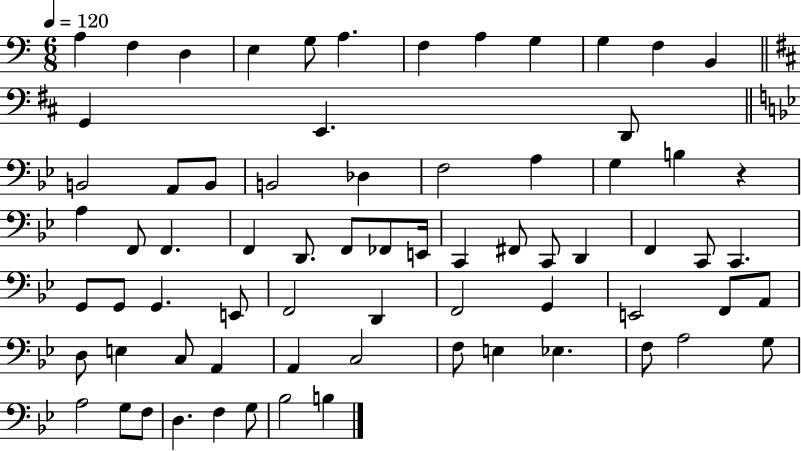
{
  \clef bass
  \numericTimeSignature
  \time 6/8
  \key c \major
  \tempo 4 = 120
  a4 f4 d4 | e4 g8 a4. | f4 a4 g4 | g4 f4 b,4 | \break \bar "||" \break \key d \major g,4 e,4. d,8 | \bar "||" \break \key g \minor b,2 a,8 b,8 | b,2 des4 | f2 a4 | g4 b4 r4 | \break a4 f,8 f,4. | f,4 d,8. f,8 fes,8 e,16 | c,4 fis,8 c,8 d,4 | f,4 c,8 c,4. | \break g,8 g,8 g,4. e,8 | f,2 d,4 | f,2 g,4 | e,2 f,8 a,8 | \break d8 e4 c8 a,4 | a,4 c2 | f8 e4 ees4. | f8 a2 g8 | \break a2 g8 f8 | d4. f4 g8 | bes2 b4 | \bar "|."
}